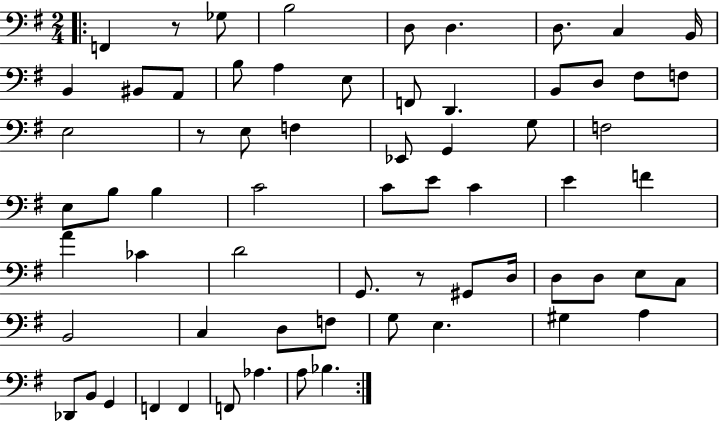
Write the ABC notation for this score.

X:1
T:
M:2/4
L:1/8
K:G clef=bass
|: =F,,2 z _G, | B,4 | D, D,3 | D,3/2 C,2 B,,/2 |
B,,2 ^B,, A,, | B, A,2 E, | =F,, D,,3 | B,, D, F, =F, |
E,4 | z E, =F,2 | _E,, G,,2 G, | =F,4 |
E, B, B,2 | C4 | C E C2 | E2 =F2 |
A2 _C2 | D4 | G,,3/2 z ^G,, D,/2 | D, D, E, C, |
B,,4 | C,2 D, =F, | G, E,3 | ^G,2 A,2 |
_D,, B,, G,,2 | =F,,2 =F,,2 | =F,, _A,3 | A, _B,3 :|